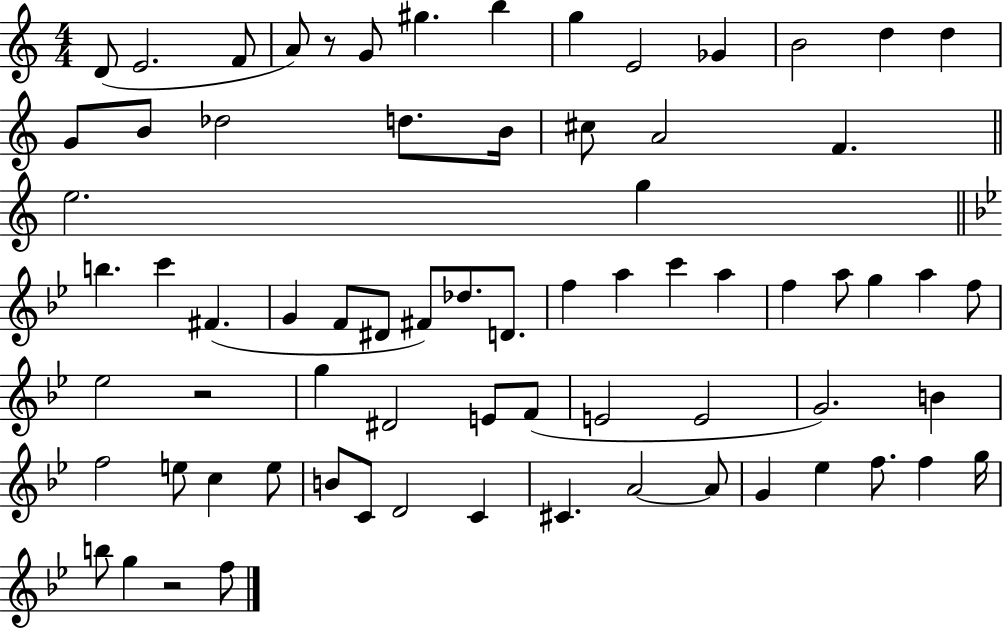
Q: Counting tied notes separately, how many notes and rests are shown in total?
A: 72